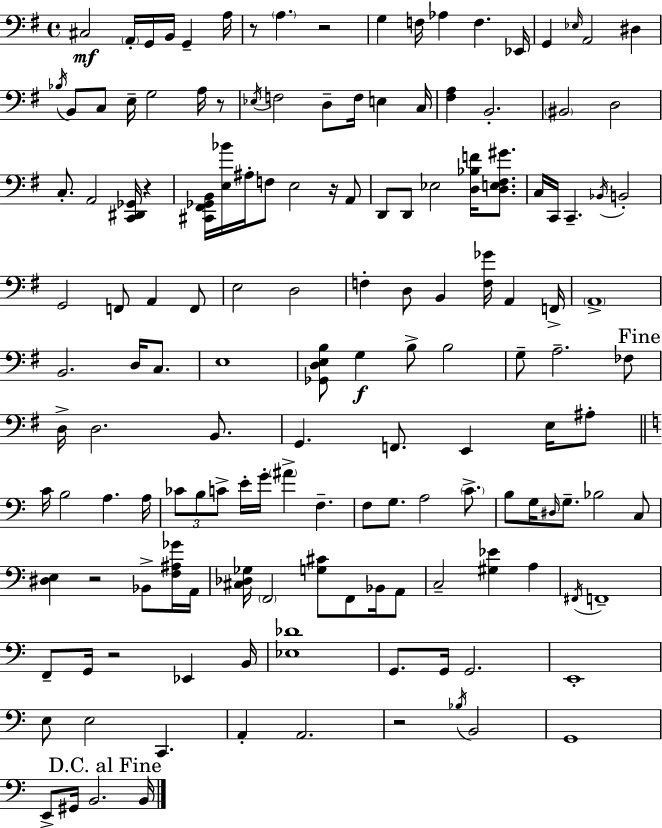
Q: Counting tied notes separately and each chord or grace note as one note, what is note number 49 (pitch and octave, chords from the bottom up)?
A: C2